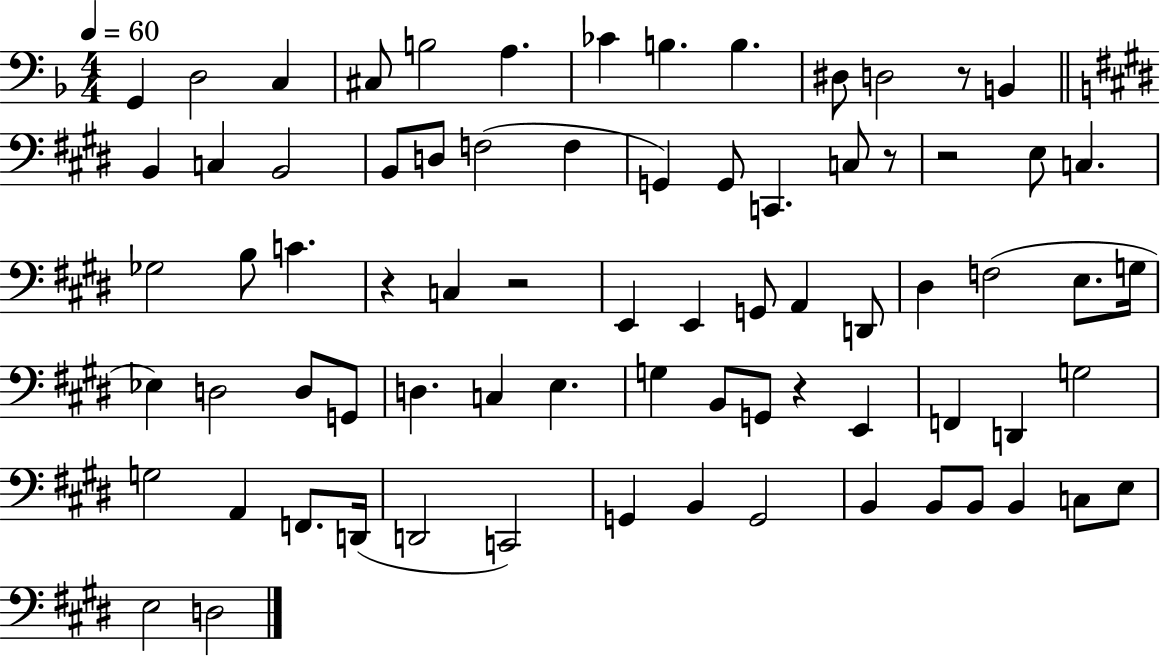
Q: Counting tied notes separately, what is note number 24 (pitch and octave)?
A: E3